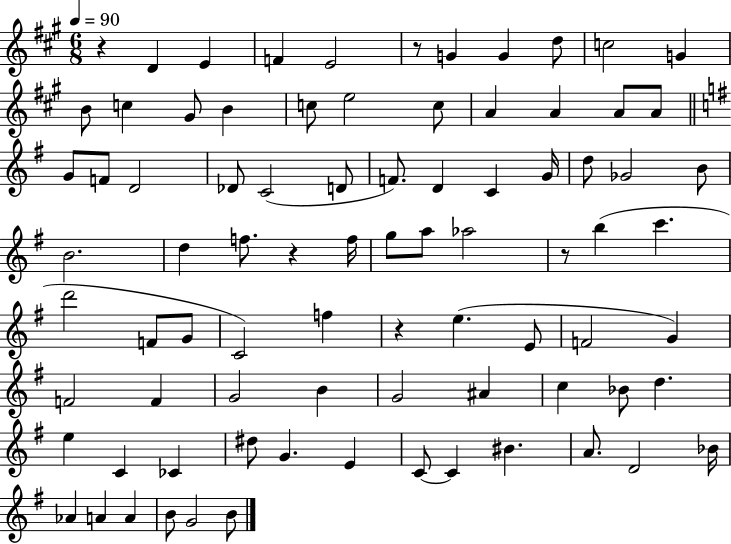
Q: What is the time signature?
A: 6/8